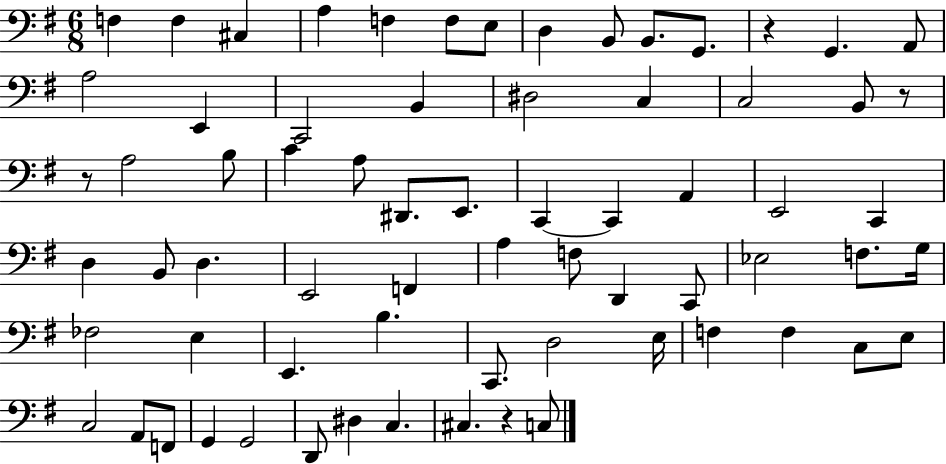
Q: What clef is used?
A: bass